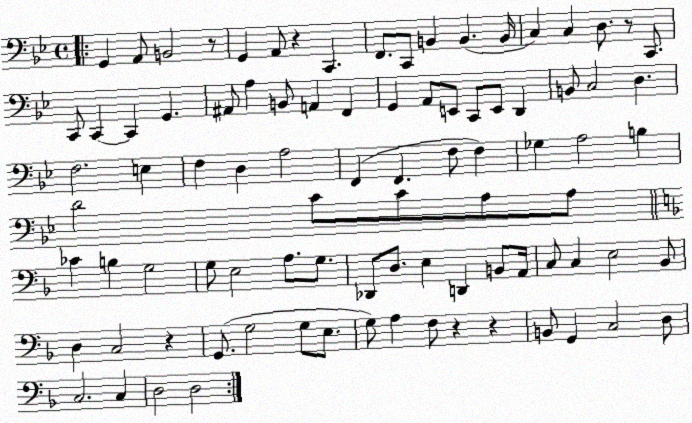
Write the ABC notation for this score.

X:1
T:
M:C
L:1/8
K:Bb clef=bass
|: G,,2 A,, =B,,4 z | G,,2 A,, z2 C,,3 | F,,3/2 C,, =B,,2 (=B,,3 =B,,/2 | C,2) C,2 D,3/2 z C,,3/2 |
C,, C,,2- C,,2 G,,3 | ^A,, =A,2 =B,, =A,,2 F,,2 | G,,2 A,, =E,, C,, =E,, D,,2 | =B,, C,4 D,3 |
F,6 =E,2 | F,2 D,2 A,4 | (F,,2 F,,3 F, F,2) | _G,2 A,4 =B,2 |
D4 C C A, A, ||
K:Dm clef=bass
_C2 =B,2 G,4 | G, E,4 A,3/2 G,3/2 | _D,, =D,3/2 E,2 =D,,2 =B,, A,,/2 | C, C,2 E,4 B,, |
D,2 C,4 z2 | (G,,3/2 G,4 G, E,3/2 | G,) A,2 F, z2 z2 | =B,, G,,2 C,4 D, |
C,6 C,2 | D,4 D,4 :|